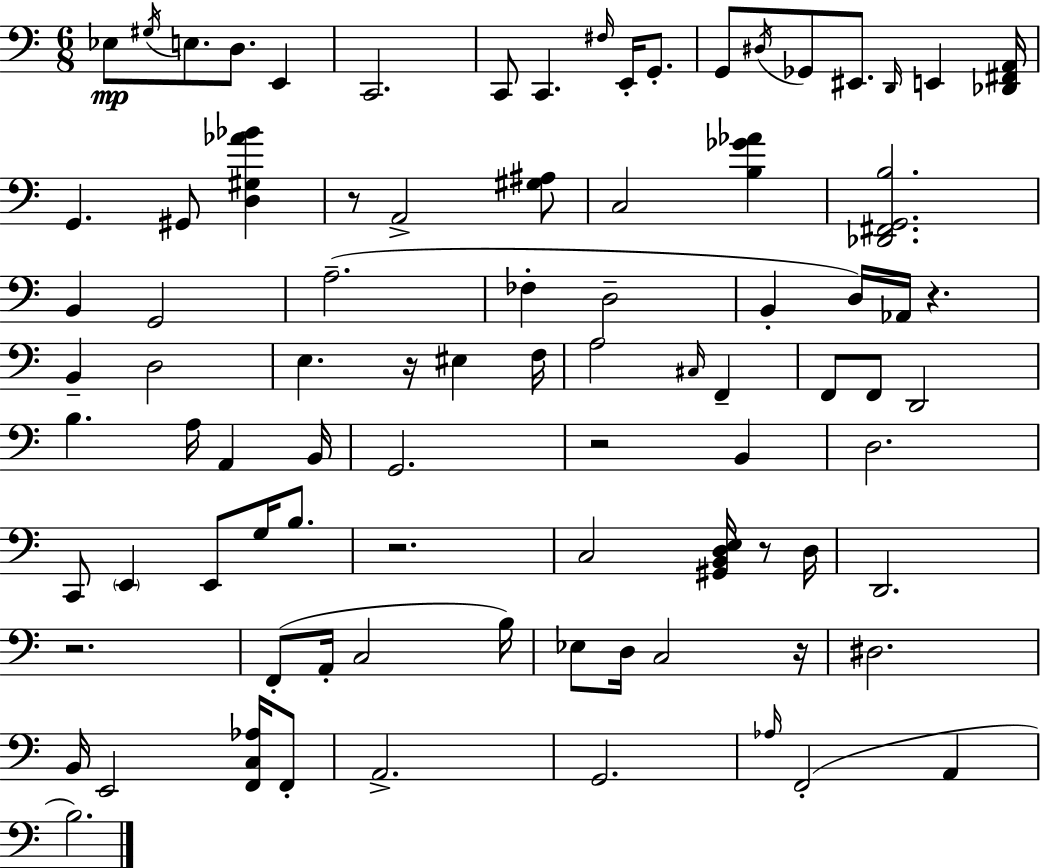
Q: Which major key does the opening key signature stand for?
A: C major